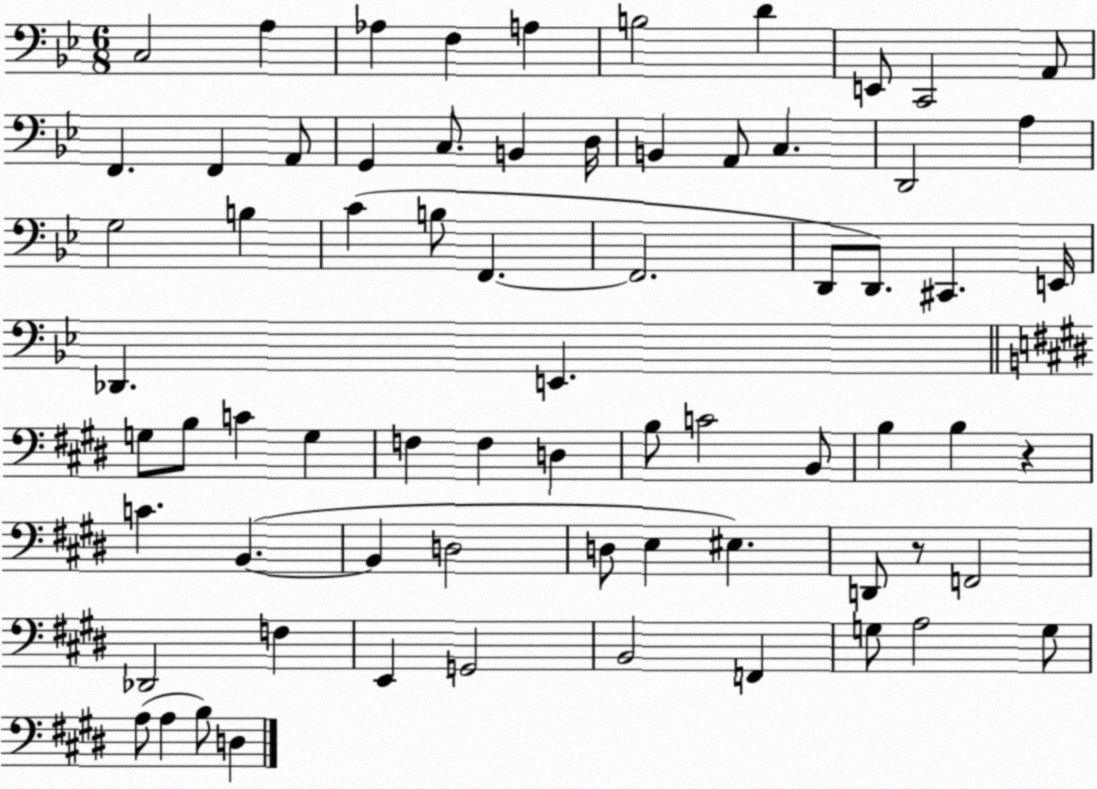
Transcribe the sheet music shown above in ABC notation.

X:1
T:
M:6/8
L:1/8
K:Bb clef=bass
C,4 A,2 | _A,2 F,2 =A,2 | =B,4 D2 | =E,, C,,4 A,, |
F,,3 F,,2 A,, | G,,2 C,3/2 =B,,2 D,/2 | =B,,2 A,, C,3 | D,,4 A,2 |
G,4 =B,2 | (C2 =B, F,,3- | F,,6 | D,, D,,3/2) ^C,,3 =E,,/2 |
_D,,3 =E,,3 ||
K:E clef=bass
=G, B, =C2 =G,2 | =F,2 =F,2 =D,2 | B, =C4 B,, | B,2 B,2 z2 |
=C3 (B,,3- | B,,2 =D,4 | =D, E,2 ^E,3) | =D,, z =F,,4 |
_D,,4 =F,2 | E,,2 =G,,4 | B,,4 =F,,2 | =G, A,4 =G, |
(A, A,2 B,) =D,2 |]